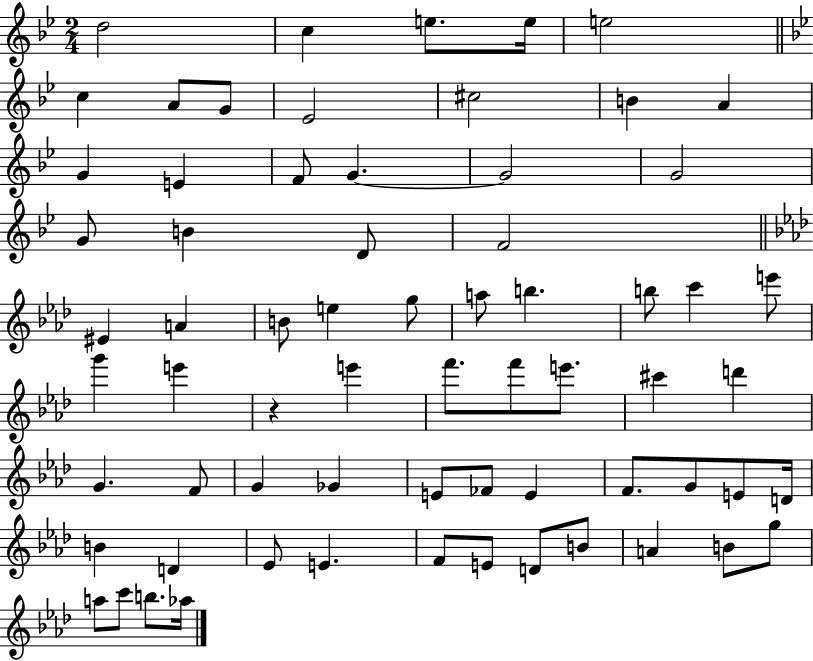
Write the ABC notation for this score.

X:1
T:
M:2/4
L:1/8
K:Bb
d4 | c2 =e3/2 =e/2 | =e4 ||
K:Gm
c2 A G | E4 | ^c4 | =B2 A2 |
G2 =E2 | F G3- | G4 | G4 |
G =B2 D | F4 ||
K:Ab
^E2 =A2 | =B =e2 g | =a =b3 | =b c'2 =e' |
g'2 =e'2 | z2 =e'2 | f'3/2 f' =e'3/2 | ^c'2 =d'2 |
G3 F | G2 _G2 | =E _F =E2 | F3/2 G =E =D/2 |
=B2 =D2 | E =E3 | F =E =D =B | =A2 =B g |
=a c' =b3/2 _a/2 |]